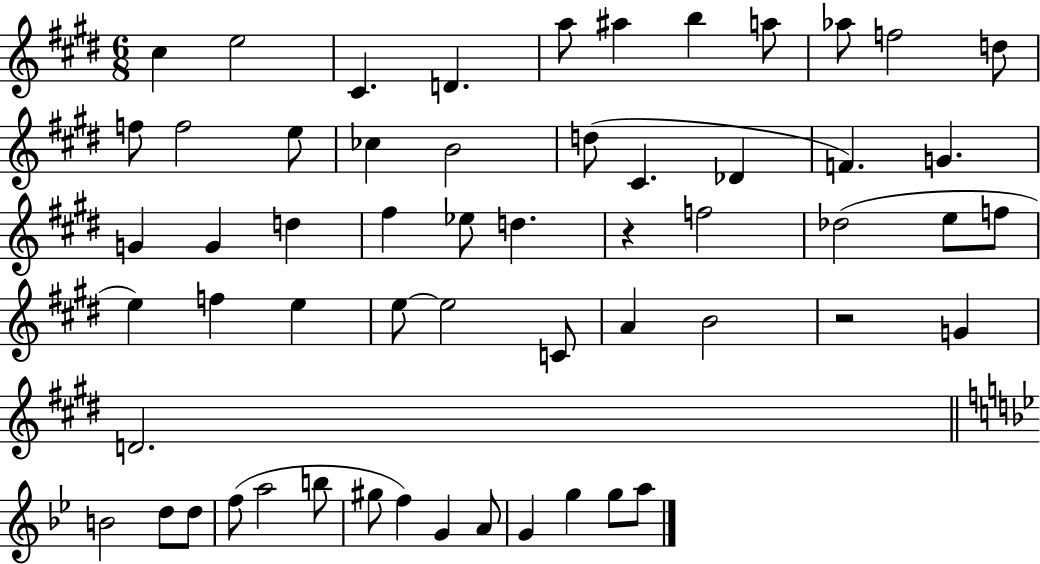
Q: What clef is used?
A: treble